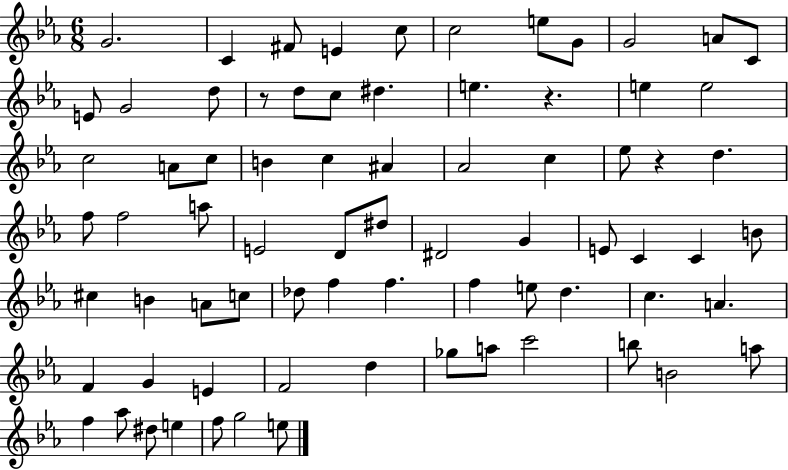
{
  \clef treble
  \numericTimeSignature
  \time 6/8
  \key ees \major
  g'2. | c'4 fis'8 e'4 c''8 | c''2 e''8 g'8 | g'2 a'8 c'8 | \break e'8 g'2 d''8 | r8 d''8 c''8 dis''4. | e''4. r4. | e''4 e''2 | \break c''2 a'8 c''8 | b'4 c''4 ais'4 | aes'2 c''4 | ees''8 r4 d''4. | \break f''8 f''2 a''8 | e'2 d'8 dis''8 | dis'2 g'4 | e'8 c'4 c'4 b'8 | \break cis''4 b'4 a'8 c''8 | des''8 f''4 f''4. | f''4 e''8 d''4. | c''4. a'4. | \break f'4 g'4 e'4 | f'2 d''4 | ges''8 a''8 c'''2 | b''8 b'2 a''8 | \break f''4 aes''8 dis''8 e''4 | f''8 g''2 e''8 | \bar "|."
}